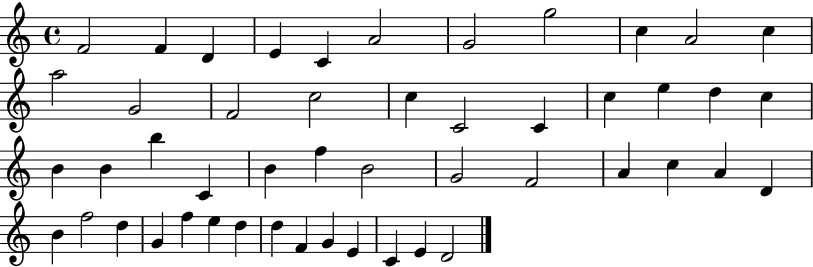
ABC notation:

X:1
T:
M:C
L:1/8
K:C
F4 F2 D2 | E2 C2 A4 | G4 g4 | c2 A4 c2 |
a4 G4 | F4 c4 | c2 C4 C2 | c2 e2 d2 c2 |
B2 B2 b2 C2 | B2 f2 B4 | G4 F4 | A2 c2 A2 D2 |
B2 f4 d2 | G2 f2 e2 d2 | d2 F2 G2 E2 | C2 E2 D4 |]